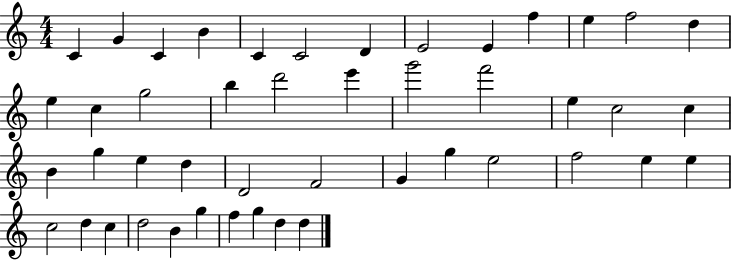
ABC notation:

X:1
T:
M:4/4
L:1/8
K:C
C2 G2 C2 B2 | C2 C4 D2 | E4 E2 f2 | e2 f4 d2 |
e2 c2 g4 | b2 d'4 e'2 | g'4 f'4 | e2 c4 c2 |
B2 g2 e2 d2 | D4 F4 | G2 g2 e4 | f4 e2 e2 |
c4 d2 c2 | d4 B2 g2 | f2 g2 d2 d2 |]